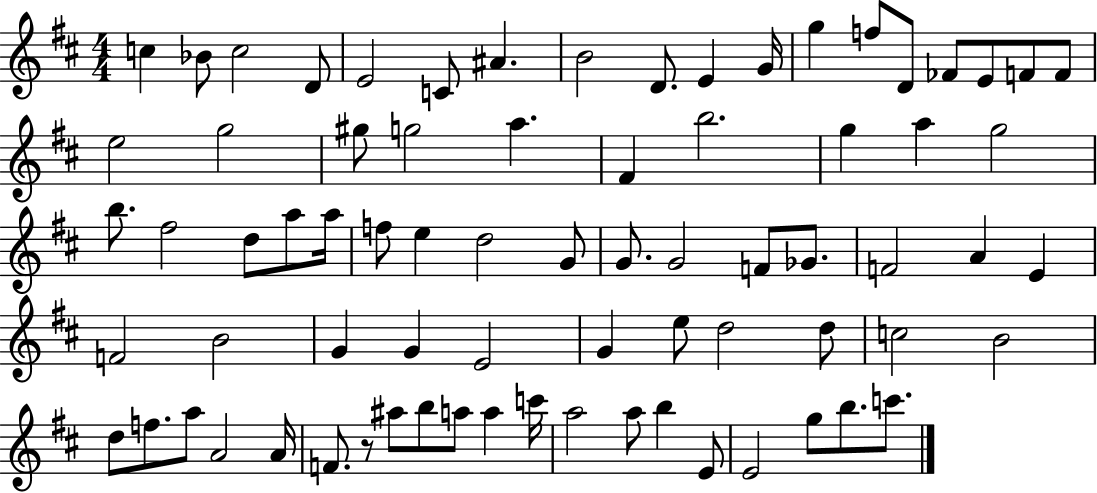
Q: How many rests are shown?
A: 1